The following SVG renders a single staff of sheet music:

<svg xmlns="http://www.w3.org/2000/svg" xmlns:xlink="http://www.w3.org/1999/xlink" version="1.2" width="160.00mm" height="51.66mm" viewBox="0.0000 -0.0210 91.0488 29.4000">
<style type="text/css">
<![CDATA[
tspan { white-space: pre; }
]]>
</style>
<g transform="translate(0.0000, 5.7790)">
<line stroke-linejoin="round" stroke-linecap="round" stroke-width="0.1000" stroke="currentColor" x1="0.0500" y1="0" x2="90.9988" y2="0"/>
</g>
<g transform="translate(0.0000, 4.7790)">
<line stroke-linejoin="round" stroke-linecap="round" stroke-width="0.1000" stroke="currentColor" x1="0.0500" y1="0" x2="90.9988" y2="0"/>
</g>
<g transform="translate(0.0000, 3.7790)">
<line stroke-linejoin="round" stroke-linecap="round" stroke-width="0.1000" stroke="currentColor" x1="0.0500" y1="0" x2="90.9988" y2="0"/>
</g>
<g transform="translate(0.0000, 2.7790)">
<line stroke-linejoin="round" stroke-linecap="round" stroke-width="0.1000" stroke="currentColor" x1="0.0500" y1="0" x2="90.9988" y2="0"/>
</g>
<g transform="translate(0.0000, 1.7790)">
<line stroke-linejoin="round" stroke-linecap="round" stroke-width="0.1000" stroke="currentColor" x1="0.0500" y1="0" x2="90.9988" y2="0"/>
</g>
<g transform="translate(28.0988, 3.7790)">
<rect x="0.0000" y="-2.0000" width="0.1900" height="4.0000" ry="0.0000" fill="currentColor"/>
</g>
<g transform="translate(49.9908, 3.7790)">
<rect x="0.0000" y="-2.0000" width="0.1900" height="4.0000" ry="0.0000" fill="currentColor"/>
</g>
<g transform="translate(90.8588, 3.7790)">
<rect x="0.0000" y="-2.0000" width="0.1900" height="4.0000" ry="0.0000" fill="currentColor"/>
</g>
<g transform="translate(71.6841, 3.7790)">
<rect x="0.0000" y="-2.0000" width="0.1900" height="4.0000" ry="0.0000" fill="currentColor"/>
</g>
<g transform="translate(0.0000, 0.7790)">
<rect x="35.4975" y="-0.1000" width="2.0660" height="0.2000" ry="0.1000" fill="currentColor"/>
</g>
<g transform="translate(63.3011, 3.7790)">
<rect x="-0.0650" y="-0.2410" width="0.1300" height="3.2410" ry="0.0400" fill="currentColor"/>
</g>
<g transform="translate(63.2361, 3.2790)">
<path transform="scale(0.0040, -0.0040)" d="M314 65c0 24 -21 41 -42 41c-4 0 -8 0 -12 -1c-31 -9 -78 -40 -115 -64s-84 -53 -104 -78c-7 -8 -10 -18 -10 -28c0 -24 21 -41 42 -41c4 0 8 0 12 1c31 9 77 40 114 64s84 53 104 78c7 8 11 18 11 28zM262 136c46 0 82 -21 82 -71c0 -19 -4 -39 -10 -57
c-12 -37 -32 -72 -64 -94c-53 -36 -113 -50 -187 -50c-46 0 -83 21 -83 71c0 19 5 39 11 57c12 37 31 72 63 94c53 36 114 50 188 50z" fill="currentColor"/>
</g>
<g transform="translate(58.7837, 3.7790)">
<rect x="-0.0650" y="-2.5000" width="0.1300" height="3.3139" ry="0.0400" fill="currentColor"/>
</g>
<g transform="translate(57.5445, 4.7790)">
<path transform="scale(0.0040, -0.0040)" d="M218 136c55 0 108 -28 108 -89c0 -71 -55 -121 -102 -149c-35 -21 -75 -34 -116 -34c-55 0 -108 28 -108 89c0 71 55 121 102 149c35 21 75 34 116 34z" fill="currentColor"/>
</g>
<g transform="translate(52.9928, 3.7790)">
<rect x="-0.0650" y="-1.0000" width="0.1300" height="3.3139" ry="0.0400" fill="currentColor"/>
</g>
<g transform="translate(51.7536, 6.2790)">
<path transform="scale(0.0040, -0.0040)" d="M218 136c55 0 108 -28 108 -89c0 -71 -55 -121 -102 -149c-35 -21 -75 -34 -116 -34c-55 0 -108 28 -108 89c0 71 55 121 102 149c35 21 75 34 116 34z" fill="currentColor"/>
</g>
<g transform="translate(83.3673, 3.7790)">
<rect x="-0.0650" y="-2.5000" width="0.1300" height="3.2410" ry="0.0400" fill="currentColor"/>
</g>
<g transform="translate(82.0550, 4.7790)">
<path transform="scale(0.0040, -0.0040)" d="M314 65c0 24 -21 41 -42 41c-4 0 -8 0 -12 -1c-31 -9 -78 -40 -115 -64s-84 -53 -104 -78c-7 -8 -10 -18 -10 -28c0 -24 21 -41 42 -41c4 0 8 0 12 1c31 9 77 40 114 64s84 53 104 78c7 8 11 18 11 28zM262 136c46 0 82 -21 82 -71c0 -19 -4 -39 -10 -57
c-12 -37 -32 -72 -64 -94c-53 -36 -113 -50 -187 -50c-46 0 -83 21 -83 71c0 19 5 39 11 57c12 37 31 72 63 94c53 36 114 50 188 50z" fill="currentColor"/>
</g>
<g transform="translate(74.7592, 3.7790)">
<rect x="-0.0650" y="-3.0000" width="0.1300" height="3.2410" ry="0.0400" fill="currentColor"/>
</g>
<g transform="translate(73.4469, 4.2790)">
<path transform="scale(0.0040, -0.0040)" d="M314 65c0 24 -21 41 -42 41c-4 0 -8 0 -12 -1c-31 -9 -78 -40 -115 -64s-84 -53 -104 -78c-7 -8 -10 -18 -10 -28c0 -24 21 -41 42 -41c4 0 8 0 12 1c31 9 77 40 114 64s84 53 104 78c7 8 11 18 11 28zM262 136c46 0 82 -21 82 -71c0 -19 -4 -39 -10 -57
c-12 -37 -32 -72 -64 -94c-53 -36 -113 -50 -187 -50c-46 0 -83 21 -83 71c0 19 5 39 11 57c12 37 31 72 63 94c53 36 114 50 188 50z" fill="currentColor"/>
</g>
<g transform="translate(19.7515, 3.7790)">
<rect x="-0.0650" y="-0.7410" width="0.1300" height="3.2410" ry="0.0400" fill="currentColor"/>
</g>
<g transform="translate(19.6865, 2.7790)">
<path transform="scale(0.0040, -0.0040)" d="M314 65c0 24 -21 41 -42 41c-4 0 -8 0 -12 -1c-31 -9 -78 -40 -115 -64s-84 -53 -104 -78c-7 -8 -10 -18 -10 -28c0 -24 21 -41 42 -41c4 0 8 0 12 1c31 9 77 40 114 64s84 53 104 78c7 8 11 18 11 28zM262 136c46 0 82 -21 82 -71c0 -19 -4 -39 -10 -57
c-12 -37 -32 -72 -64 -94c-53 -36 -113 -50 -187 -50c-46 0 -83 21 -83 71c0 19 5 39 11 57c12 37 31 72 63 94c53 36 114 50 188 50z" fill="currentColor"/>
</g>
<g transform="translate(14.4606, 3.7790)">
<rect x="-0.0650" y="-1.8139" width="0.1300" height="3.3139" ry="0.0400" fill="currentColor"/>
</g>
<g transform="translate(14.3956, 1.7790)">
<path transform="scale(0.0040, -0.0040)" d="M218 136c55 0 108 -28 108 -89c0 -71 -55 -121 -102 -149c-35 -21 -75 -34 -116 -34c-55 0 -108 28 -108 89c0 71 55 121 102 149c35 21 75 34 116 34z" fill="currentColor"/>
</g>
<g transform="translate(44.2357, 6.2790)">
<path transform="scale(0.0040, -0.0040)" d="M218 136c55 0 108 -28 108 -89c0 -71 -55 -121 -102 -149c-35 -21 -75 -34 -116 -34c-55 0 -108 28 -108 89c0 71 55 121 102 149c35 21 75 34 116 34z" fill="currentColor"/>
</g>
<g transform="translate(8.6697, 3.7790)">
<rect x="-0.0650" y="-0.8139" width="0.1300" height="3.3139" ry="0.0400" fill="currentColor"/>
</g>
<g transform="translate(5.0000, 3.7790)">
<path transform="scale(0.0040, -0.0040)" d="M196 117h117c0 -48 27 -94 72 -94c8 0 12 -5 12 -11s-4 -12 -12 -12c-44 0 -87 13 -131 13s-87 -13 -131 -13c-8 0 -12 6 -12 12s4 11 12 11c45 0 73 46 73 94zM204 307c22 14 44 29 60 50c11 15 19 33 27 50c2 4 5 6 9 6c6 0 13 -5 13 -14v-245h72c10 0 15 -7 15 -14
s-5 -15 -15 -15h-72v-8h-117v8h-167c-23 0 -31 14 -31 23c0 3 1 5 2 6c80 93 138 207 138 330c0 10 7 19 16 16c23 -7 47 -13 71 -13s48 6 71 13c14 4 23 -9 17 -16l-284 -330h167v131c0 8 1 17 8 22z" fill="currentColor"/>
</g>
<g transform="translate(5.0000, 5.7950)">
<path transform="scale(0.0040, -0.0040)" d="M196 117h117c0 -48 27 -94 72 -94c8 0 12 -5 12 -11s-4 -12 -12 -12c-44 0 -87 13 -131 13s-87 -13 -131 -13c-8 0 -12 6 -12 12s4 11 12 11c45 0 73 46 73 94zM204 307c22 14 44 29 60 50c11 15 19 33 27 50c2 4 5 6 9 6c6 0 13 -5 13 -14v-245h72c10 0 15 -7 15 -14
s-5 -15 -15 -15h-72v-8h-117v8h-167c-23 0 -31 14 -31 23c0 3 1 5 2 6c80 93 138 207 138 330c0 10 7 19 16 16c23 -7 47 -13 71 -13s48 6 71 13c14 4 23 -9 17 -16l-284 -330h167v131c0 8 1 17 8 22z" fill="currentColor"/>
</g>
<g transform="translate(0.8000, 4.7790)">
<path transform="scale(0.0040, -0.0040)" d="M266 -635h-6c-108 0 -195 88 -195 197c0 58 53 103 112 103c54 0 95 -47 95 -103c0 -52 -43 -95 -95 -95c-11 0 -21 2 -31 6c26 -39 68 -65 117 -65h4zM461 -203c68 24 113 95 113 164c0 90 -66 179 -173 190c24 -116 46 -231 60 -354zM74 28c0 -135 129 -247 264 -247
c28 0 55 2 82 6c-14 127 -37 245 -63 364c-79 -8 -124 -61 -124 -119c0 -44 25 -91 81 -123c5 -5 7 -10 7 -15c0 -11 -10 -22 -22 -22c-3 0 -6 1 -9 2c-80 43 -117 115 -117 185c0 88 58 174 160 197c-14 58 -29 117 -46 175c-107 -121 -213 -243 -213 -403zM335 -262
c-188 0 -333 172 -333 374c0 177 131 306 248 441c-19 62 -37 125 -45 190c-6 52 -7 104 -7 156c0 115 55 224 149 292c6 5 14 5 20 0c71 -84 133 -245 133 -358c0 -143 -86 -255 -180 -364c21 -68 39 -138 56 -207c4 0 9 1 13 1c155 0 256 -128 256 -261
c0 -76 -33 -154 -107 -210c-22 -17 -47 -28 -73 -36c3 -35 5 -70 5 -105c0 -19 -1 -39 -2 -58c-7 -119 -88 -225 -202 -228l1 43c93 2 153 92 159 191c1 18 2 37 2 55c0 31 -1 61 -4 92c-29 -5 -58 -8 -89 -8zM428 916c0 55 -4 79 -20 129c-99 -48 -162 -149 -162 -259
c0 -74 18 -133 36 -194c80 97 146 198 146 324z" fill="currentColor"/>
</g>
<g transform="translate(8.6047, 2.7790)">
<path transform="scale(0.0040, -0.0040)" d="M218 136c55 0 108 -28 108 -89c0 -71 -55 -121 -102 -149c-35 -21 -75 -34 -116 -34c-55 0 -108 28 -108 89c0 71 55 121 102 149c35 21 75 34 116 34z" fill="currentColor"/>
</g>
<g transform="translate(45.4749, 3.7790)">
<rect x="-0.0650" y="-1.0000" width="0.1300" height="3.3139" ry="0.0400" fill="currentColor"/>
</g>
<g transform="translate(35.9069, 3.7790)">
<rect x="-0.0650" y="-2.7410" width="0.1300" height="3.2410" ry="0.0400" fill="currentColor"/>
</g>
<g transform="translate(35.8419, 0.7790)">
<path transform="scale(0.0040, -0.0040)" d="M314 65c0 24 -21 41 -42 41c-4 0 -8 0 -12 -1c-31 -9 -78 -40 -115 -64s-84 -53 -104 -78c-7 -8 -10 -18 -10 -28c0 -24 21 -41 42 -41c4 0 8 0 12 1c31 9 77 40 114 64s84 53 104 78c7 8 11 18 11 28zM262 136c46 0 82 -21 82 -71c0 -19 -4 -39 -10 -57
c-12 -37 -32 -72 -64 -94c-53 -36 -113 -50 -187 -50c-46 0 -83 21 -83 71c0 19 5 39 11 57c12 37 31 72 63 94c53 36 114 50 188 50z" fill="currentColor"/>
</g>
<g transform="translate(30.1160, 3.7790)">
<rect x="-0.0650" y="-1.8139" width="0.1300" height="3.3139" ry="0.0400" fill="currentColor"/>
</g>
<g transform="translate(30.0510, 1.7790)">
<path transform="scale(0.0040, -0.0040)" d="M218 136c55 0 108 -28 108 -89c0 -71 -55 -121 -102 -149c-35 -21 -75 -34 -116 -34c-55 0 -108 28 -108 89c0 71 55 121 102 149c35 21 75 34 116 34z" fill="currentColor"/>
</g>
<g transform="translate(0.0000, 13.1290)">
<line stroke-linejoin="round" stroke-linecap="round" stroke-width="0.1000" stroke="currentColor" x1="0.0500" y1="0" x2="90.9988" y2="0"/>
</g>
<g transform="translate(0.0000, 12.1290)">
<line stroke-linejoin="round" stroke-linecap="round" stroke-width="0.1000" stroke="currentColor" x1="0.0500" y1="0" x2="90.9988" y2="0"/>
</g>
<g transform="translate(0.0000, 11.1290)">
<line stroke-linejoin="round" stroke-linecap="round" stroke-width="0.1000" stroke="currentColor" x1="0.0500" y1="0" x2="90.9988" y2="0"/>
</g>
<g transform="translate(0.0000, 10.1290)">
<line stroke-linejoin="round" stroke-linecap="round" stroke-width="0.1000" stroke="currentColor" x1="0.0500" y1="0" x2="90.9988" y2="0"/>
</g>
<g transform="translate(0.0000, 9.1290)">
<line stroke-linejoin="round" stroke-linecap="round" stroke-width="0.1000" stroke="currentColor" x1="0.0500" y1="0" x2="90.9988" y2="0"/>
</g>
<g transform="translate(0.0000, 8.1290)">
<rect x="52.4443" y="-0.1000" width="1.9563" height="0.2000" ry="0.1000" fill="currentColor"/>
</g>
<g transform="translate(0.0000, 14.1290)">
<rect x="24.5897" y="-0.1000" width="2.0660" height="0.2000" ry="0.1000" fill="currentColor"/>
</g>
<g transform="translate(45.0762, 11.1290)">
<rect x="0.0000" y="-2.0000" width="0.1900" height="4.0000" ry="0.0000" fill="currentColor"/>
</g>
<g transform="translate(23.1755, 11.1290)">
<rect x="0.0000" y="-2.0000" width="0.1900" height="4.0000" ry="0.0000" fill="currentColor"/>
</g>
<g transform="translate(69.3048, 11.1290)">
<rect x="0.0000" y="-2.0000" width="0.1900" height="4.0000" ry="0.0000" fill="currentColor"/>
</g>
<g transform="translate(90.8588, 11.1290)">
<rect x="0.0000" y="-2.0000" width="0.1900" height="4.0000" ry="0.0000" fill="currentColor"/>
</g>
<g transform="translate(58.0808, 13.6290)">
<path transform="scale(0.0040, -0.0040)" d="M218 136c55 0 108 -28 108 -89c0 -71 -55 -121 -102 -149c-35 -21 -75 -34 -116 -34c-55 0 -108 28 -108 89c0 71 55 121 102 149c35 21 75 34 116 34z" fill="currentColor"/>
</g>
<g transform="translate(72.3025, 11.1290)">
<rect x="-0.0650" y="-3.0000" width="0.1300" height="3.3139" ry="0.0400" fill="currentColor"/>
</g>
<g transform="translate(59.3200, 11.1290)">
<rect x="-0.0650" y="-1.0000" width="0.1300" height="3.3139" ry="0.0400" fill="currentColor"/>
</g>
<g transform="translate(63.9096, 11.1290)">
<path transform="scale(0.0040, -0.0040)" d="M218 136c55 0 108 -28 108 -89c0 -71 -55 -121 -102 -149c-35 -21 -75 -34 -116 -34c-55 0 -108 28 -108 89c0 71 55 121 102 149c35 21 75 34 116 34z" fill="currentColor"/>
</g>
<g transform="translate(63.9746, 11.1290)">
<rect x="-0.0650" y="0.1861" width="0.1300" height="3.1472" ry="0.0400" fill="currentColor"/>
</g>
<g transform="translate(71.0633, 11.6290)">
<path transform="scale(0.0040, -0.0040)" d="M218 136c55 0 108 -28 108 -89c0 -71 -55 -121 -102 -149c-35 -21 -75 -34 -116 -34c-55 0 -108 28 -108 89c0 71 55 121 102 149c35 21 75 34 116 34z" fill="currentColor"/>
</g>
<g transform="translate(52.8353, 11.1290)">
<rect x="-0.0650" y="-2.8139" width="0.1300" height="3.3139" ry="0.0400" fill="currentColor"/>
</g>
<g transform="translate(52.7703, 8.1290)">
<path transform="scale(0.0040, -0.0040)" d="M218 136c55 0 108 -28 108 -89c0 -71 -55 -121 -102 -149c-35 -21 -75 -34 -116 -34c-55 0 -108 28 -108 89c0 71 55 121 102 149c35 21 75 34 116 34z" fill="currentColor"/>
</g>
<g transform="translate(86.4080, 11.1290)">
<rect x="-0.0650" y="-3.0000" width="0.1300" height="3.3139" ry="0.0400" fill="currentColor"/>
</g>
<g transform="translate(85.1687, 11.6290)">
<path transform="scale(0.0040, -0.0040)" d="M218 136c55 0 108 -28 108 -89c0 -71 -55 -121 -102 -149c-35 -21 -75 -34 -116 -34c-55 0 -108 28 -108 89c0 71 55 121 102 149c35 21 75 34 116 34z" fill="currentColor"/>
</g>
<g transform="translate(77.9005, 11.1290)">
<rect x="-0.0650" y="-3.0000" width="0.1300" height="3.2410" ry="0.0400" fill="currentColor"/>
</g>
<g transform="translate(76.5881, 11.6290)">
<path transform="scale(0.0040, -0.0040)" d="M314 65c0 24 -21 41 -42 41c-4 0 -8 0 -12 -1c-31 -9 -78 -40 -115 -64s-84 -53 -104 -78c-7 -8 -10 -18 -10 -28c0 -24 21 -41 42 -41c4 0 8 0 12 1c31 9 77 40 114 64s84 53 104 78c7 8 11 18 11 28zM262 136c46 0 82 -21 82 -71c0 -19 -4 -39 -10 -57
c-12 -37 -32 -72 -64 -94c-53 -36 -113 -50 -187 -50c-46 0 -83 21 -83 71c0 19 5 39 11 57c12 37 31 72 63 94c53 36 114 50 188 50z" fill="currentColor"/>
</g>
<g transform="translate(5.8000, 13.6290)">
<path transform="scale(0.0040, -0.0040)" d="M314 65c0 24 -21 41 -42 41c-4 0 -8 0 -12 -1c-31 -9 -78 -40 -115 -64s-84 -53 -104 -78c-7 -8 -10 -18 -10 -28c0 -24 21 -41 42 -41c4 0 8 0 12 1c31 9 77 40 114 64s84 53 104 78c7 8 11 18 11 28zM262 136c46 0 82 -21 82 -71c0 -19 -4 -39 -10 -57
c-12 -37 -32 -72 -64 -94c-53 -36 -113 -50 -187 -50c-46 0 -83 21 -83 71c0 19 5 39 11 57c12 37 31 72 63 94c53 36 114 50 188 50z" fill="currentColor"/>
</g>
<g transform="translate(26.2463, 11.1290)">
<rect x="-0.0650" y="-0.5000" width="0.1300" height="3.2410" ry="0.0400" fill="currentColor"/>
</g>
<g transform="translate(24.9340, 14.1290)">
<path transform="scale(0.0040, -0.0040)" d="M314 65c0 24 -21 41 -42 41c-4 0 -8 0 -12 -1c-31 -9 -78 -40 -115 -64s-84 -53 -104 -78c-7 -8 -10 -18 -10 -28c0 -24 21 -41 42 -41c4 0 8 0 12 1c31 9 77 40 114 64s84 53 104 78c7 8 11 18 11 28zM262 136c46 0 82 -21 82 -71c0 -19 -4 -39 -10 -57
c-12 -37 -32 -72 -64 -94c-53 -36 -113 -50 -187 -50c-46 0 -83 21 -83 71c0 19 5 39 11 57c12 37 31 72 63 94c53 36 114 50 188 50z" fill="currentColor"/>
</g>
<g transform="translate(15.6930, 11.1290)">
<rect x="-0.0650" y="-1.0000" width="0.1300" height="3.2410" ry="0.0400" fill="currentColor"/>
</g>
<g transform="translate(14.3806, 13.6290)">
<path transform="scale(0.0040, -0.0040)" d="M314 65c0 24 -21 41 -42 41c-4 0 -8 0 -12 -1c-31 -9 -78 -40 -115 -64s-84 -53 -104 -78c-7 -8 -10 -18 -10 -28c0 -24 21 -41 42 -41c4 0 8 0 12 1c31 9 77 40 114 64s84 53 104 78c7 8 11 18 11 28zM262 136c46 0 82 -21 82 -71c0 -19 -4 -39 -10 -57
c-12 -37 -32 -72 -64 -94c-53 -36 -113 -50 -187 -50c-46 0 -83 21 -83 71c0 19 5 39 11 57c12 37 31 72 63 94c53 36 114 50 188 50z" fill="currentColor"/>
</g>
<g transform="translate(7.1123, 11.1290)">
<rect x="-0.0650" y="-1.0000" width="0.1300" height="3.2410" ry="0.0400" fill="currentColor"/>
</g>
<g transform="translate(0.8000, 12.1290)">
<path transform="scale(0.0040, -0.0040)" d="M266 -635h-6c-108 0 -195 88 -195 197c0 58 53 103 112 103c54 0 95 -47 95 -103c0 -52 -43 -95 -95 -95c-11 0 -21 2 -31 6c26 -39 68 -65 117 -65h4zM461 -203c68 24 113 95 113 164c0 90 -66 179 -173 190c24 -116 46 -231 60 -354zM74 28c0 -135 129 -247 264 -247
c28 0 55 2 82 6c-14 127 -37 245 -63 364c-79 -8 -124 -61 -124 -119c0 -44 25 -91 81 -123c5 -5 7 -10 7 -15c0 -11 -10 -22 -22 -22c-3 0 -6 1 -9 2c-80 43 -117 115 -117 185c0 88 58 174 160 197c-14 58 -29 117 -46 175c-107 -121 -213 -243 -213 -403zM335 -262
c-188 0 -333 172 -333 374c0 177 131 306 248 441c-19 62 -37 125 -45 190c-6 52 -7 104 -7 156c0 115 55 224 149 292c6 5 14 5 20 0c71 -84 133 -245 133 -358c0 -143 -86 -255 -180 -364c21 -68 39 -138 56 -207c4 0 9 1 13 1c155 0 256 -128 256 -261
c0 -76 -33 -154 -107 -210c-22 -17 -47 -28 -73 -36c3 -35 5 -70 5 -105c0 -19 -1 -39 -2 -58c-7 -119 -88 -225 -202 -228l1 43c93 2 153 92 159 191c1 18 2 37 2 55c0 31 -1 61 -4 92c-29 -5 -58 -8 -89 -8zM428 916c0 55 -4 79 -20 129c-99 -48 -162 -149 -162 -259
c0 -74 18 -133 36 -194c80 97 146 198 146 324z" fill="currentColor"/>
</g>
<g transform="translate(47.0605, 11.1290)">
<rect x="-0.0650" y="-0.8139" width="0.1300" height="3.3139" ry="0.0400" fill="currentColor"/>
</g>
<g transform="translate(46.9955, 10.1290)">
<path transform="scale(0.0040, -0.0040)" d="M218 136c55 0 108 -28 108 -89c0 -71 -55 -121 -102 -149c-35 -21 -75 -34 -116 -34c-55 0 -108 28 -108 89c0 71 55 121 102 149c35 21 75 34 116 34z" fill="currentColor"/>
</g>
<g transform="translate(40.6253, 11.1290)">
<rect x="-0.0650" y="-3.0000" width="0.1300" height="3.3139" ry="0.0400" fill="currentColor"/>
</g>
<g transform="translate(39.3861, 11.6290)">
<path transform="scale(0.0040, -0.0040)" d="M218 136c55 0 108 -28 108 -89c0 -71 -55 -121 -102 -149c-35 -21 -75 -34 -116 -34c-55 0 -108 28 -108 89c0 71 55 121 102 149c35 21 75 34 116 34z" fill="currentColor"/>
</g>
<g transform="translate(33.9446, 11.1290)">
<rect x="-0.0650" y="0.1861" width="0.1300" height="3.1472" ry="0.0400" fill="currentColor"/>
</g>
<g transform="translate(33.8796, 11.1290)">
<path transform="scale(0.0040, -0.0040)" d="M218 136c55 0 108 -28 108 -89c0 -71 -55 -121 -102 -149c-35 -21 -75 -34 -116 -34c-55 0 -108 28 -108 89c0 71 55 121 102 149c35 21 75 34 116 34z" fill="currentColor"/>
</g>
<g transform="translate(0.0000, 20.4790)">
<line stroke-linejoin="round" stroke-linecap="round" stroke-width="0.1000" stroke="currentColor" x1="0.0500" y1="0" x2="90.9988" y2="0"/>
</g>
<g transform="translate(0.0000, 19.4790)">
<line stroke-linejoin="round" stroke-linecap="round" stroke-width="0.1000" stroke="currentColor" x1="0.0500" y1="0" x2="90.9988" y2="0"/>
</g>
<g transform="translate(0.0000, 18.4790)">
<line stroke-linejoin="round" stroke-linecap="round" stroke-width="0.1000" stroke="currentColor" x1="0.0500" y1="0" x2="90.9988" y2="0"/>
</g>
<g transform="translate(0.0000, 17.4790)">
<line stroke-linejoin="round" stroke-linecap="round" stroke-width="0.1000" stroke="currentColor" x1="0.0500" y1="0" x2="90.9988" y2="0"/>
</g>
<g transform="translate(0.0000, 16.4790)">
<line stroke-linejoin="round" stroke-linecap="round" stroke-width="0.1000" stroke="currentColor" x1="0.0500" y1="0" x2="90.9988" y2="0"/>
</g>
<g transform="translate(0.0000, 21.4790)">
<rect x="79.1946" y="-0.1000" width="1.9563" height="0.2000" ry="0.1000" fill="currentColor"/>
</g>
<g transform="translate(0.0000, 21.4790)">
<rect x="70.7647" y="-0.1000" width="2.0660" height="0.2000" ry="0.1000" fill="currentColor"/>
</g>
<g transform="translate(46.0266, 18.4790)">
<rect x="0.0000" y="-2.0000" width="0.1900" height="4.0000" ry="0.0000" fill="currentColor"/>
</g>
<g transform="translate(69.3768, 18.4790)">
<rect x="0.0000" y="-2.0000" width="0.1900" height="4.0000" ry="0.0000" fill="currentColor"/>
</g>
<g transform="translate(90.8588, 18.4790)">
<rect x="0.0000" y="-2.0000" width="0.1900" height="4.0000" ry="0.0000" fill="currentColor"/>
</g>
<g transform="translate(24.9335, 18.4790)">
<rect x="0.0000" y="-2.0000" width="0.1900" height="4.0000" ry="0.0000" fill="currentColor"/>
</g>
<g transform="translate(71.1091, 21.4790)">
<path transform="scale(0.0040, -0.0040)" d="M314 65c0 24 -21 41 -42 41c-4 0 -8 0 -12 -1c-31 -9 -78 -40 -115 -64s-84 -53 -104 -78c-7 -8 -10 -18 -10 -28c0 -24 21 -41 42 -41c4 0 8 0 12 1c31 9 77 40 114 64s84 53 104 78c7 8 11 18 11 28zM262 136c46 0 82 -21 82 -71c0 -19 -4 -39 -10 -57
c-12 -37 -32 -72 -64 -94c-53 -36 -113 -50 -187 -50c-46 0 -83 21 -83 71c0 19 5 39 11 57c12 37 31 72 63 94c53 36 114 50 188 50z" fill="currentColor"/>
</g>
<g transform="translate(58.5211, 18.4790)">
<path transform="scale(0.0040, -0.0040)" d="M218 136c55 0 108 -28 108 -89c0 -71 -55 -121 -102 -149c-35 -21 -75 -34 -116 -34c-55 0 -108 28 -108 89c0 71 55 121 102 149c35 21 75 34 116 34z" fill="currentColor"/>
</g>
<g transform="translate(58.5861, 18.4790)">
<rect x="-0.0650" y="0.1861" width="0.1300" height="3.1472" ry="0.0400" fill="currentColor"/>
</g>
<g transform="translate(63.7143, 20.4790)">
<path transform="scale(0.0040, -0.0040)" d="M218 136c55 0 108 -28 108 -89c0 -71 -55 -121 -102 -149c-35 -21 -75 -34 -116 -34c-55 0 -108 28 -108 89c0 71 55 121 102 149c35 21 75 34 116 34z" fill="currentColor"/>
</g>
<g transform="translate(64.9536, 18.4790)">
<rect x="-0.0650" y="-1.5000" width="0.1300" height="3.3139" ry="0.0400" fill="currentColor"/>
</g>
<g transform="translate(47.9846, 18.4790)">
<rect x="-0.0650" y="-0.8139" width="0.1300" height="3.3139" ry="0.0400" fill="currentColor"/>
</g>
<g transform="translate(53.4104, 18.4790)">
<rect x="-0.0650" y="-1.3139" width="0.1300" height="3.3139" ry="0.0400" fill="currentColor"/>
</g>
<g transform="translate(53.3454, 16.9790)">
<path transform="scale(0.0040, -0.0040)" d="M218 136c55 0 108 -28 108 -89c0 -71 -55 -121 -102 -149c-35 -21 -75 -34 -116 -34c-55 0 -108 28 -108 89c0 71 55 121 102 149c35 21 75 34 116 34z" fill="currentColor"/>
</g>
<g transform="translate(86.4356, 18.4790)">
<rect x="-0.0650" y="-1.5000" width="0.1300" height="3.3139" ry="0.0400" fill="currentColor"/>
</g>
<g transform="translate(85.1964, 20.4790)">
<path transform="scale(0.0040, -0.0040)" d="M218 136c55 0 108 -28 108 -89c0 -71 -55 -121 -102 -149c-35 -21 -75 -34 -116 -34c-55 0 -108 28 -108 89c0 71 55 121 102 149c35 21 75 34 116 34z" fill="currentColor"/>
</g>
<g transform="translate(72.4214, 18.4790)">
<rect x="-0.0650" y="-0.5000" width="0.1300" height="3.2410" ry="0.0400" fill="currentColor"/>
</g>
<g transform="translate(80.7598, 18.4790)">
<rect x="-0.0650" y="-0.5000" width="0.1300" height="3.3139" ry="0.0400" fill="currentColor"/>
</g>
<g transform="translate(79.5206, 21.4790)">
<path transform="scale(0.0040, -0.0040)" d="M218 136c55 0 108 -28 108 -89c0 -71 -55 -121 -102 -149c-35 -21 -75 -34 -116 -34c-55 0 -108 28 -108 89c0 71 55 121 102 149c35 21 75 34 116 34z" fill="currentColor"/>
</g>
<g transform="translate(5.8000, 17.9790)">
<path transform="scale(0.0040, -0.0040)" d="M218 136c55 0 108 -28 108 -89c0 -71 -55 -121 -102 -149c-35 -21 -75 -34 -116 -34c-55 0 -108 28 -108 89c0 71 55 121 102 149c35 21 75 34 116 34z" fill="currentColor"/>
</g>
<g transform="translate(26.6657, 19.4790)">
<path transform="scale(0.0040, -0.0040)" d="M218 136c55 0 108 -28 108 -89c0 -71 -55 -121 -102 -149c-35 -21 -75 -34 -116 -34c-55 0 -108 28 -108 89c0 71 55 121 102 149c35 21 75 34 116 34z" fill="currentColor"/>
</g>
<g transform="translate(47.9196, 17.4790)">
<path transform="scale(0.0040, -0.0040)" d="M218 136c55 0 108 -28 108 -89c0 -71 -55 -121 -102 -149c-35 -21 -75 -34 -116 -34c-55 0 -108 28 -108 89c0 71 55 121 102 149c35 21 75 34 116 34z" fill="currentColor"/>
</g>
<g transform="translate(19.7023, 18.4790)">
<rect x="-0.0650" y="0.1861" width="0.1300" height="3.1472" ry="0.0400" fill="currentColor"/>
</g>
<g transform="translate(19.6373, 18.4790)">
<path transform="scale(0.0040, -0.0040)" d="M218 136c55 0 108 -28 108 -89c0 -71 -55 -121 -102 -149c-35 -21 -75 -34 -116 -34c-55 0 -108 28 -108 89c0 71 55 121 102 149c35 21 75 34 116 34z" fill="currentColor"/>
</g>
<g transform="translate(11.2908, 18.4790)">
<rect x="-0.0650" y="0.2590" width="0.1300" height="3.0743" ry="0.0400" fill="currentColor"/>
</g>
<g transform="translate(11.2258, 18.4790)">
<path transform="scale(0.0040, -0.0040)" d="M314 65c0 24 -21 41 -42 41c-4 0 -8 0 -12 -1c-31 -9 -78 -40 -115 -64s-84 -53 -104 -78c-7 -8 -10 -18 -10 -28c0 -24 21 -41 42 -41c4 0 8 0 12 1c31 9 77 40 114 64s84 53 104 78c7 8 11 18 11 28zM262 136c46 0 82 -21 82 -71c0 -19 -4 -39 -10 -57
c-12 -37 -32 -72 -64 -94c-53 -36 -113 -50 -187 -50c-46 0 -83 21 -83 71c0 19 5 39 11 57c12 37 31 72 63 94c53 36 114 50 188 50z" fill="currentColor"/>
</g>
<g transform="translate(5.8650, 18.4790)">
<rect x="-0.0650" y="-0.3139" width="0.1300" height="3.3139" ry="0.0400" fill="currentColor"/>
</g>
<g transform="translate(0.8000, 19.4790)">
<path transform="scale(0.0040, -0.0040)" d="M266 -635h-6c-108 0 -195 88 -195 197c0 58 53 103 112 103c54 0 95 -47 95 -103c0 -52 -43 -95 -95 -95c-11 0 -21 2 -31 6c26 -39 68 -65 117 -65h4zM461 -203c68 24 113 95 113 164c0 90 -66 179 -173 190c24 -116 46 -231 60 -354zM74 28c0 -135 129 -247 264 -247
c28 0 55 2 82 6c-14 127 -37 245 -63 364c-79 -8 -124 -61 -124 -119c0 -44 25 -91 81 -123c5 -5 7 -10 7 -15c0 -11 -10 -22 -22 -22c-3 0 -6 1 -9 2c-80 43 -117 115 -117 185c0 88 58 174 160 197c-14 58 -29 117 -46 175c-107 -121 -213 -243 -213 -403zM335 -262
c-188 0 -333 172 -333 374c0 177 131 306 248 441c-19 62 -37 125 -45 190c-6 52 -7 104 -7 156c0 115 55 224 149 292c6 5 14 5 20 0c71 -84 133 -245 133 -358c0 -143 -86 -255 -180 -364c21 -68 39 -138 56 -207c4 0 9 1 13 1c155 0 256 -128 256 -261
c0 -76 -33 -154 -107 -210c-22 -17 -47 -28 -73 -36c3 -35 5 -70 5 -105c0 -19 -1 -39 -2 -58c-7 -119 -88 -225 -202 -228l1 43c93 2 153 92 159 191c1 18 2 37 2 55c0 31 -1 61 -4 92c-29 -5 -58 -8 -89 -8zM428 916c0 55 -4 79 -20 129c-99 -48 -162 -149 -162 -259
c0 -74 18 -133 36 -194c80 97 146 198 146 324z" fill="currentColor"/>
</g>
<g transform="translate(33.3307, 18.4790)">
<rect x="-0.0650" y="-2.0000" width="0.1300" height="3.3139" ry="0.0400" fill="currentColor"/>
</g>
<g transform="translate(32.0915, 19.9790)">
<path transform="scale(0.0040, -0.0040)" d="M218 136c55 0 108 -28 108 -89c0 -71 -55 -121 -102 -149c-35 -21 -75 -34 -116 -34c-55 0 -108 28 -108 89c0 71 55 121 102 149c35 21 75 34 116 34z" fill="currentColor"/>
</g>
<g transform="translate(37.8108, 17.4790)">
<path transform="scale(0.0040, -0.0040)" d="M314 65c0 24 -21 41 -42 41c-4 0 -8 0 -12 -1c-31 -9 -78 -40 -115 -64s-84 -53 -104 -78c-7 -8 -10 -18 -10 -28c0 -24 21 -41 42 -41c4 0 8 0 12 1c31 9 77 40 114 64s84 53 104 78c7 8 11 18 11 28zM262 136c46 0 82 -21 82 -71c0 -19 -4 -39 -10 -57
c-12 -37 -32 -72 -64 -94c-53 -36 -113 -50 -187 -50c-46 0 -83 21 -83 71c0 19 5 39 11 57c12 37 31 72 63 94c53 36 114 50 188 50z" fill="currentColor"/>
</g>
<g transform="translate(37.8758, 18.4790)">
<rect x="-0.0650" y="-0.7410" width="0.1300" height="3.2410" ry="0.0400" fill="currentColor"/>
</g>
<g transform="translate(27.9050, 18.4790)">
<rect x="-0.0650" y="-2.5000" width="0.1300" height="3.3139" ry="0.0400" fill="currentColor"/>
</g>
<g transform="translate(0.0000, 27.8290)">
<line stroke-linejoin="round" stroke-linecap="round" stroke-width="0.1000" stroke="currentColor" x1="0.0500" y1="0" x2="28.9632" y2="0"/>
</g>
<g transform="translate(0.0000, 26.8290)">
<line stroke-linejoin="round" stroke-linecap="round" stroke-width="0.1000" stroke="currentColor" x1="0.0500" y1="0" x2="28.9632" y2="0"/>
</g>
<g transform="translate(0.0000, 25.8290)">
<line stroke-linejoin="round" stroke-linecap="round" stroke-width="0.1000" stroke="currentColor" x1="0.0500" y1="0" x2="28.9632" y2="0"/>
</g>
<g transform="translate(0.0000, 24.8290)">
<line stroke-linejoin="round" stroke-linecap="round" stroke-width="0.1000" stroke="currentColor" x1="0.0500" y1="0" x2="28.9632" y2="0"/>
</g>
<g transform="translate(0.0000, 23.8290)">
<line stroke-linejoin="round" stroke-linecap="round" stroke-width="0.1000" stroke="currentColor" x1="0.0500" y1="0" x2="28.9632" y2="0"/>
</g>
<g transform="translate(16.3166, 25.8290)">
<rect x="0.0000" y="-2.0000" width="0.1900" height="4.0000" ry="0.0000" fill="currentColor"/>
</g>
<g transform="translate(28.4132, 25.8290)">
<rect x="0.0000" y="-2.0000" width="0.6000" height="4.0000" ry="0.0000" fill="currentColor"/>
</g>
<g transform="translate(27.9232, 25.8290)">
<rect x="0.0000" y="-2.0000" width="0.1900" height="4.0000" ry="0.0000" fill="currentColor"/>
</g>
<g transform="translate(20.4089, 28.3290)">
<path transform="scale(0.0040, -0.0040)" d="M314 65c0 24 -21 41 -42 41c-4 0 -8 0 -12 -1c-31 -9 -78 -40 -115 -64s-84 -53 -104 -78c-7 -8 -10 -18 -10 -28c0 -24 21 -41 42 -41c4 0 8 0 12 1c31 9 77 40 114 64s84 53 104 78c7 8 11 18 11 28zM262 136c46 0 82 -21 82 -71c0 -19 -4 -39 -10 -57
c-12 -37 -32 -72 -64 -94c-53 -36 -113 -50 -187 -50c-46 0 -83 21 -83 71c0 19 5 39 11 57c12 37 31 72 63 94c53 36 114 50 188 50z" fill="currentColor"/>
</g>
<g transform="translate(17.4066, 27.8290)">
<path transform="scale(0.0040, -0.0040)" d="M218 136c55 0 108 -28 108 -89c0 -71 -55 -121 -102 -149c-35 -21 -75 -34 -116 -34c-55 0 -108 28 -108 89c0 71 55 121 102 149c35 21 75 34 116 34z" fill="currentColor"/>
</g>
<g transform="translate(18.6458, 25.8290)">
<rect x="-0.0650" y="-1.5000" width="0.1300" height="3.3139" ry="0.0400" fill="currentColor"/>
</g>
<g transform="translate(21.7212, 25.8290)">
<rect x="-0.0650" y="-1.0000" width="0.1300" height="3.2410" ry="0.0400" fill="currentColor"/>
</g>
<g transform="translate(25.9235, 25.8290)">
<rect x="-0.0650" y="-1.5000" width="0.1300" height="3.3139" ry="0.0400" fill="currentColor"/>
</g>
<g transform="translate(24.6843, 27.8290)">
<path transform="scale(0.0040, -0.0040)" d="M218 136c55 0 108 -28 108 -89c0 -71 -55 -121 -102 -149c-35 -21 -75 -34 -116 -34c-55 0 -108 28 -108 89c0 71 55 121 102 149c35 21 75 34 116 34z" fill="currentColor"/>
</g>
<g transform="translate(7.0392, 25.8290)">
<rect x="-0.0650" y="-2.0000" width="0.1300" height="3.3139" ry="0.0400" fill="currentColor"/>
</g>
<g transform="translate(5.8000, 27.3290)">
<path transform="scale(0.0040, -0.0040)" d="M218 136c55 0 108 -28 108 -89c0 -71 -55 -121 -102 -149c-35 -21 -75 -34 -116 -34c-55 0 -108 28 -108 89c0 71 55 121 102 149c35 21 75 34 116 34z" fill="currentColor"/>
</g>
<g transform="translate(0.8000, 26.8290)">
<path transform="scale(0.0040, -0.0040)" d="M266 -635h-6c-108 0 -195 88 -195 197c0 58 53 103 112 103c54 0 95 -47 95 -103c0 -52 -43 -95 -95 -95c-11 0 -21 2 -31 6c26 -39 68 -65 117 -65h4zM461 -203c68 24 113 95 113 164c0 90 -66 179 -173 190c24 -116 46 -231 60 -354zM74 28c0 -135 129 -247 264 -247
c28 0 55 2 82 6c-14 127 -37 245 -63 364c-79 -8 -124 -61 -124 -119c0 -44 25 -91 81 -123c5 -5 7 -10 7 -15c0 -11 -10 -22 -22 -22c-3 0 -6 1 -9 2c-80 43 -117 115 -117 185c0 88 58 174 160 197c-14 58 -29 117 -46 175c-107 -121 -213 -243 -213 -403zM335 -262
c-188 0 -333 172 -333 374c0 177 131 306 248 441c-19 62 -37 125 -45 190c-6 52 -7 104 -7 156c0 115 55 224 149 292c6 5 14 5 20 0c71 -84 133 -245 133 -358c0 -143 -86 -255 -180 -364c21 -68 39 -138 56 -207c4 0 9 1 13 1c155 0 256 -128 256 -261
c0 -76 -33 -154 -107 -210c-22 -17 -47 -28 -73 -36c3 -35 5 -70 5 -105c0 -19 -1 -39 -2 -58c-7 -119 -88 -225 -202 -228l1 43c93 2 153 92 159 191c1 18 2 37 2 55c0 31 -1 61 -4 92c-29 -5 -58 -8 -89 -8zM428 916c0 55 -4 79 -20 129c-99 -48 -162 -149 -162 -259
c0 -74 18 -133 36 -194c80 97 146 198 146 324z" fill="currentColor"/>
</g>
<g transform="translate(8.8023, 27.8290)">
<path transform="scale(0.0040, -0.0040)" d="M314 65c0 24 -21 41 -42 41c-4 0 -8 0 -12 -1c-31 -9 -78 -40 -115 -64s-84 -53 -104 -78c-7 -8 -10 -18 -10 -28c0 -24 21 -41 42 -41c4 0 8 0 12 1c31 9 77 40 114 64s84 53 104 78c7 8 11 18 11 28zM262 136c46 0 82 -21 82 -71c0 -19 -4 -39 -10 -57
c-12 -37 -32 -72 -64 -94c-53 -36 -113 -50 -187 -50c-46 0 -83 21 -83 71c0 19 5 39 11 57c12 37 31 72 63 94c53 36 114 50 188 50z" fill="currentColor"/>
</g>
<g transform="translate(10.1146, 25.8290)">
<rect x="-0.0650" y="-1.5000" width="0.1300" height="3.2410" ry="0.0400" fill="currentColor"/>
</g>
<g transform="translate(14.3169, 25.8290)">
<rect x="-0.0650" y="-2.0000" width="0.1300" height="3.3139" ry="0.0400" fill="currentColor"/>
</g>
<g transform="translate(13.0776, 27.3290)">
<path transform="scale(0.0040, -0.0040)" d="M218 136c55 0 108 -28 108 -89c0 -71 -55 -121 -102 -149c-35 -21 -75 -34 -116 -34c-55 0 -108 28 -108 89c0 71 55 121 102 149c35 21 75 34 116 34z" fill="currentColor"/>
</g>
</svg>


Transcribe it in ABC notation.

X:1
T:
M:4/4
L:1/8
K:C
d2 f2 d4 | f2 a4 D2 | D2 G2 c4 | A4 G4 |
D4 D4 | C4 B2 A2 | d2 a2 D2 B2 | A2 A4 A2 |
c2 B4 B2 | G2 F2 d4 | d2 e2 B2 E2 | C4 C2 E2 |
F2 E4 F2 | E2 D4 E2 |]